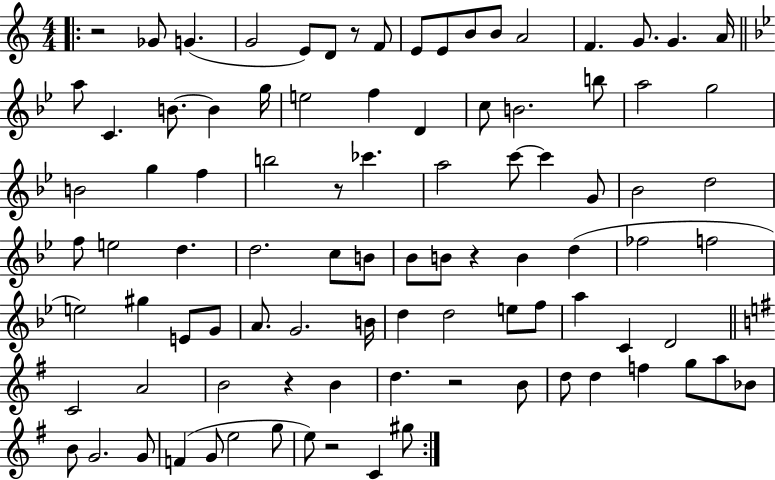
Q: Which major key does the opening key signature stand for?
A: C major